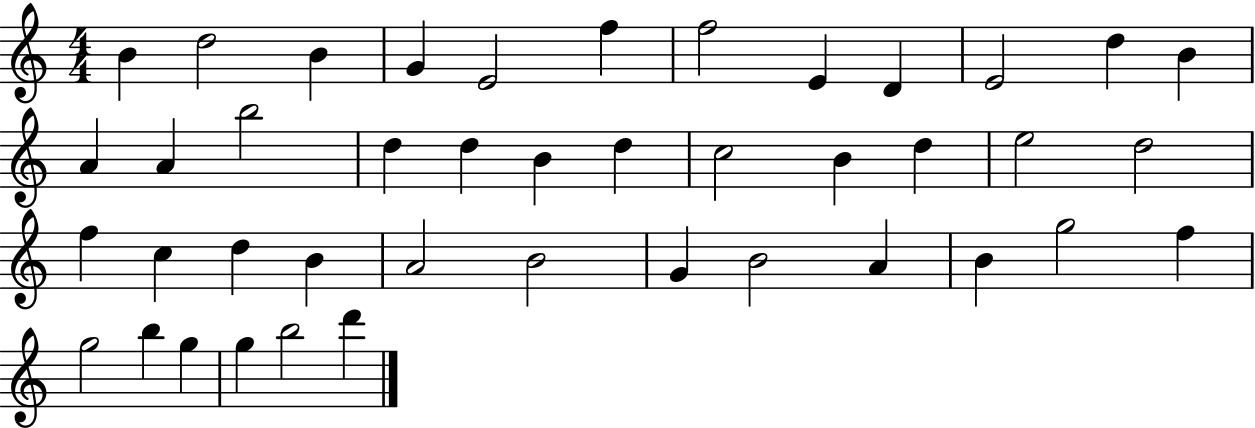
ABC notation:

X:1
T:
M:4/4
L:1/8
K:C
B2 d4 B2 | G2 E4 f2 | f4 E2 D2 | E4 d2 B2 |
A2 A2 b4 | d2 d2 B2 d2 | c4 B2 d2 | e4 d4 |
f2 c2 d2 B2 | A4 B4 | G2 B4 A2 | B2 g4 f2 |
g4 b2 g2 | g2 b4 d'2 |]